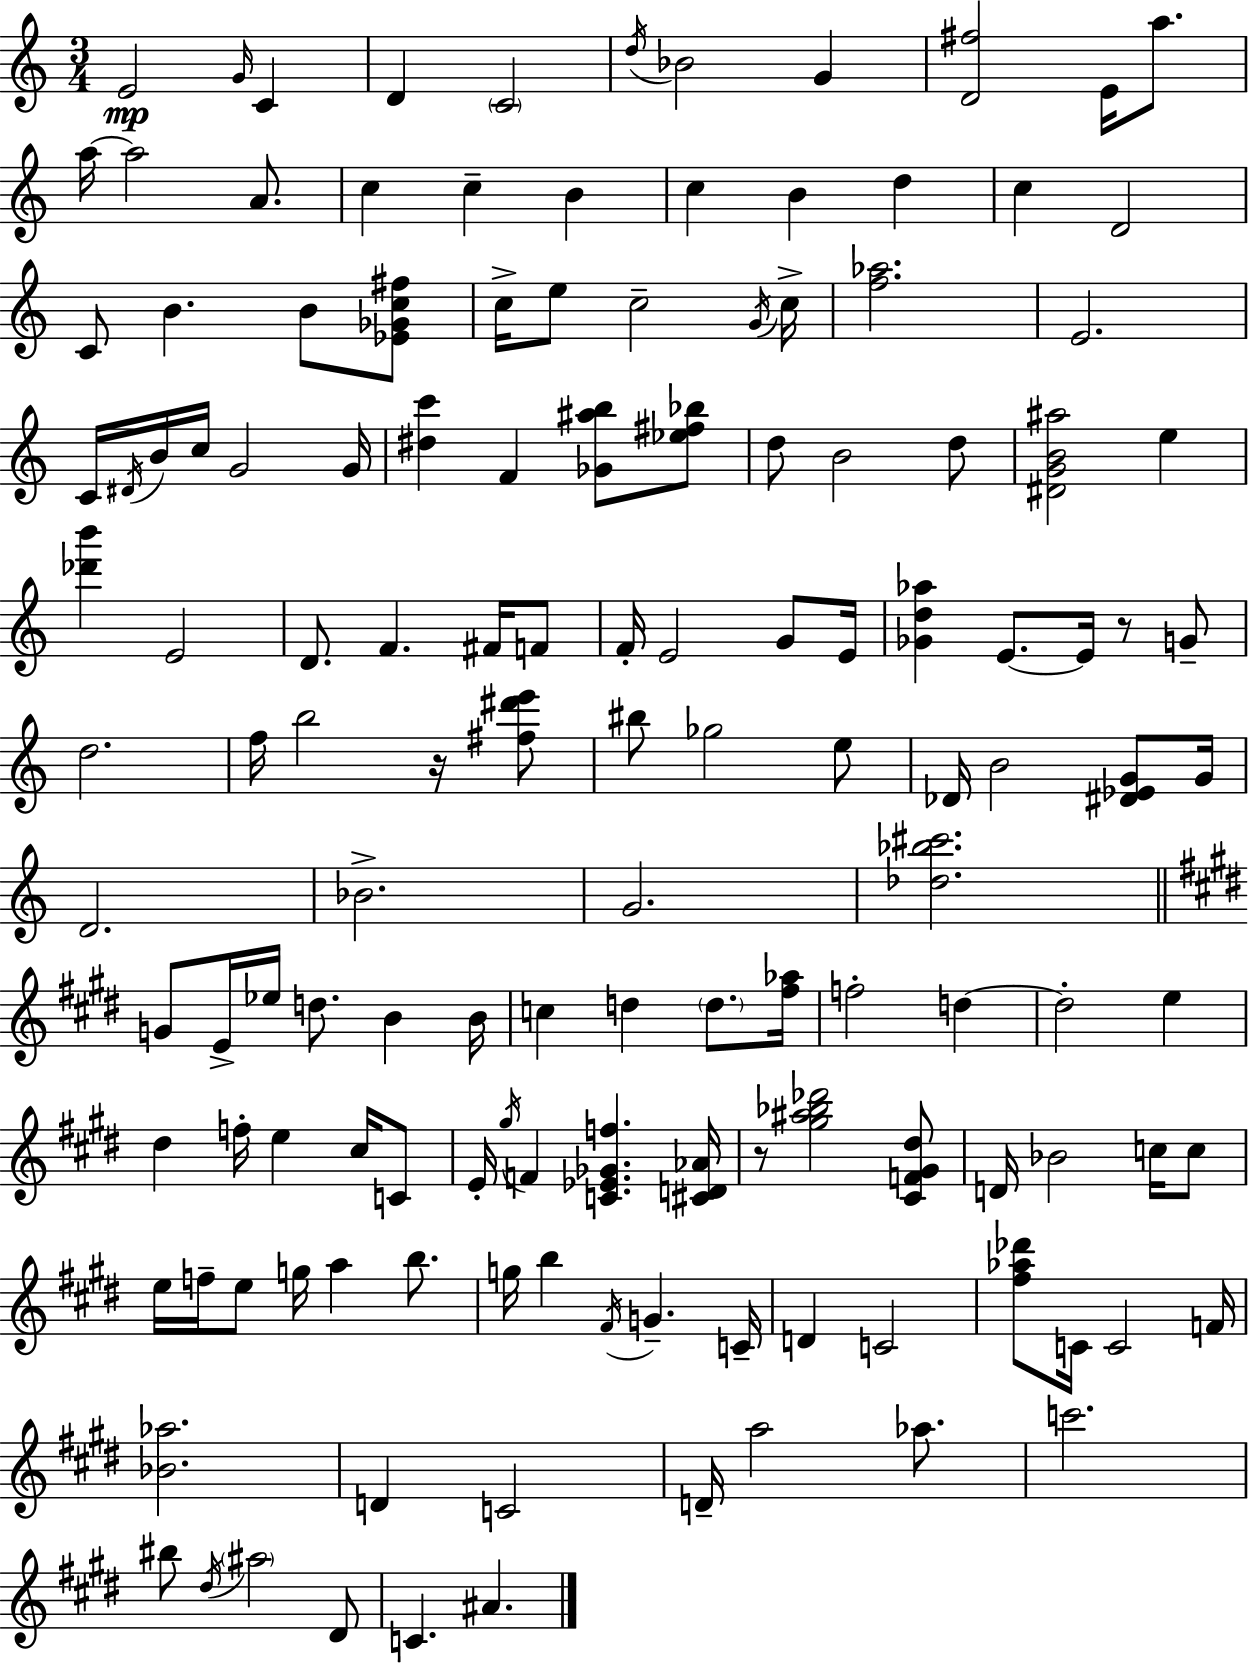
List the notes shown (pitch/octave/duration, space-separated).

E4/h {G4/s} C4/q D4/q C4/h {D5/s} Bb4/h G4/q [D4,F#5]/h E4/s A5/e. A5/s A5/h A4/e. C5/q C5/q B4/q C5/q B4/q D5/q C5/q D4/h C4/e B4/q. B4/e [Eb4,Gb4,C5,F#5]/e C5/s E5/e C5/h {G4/s} C5/s [F5,Ab5]/h. E4/h. C4/s {D#4/s} B4/s C5/s G4/h G4/s [D#5,C6]/q F4/q [Gb4,A#5,B5]/e [Eb5,F#5,Bb5]/e D5/e B4/h D5/e [D#4,G4,B4,A#5]/h E5/q [Db6,B6]/q E4/h D4/e. F4/q. F#4/s F4/e F4/s E4/h G4/e E4/s [Gb4,D5,Ab5]/q E4/e. E4/s R/e G4/e D5/h. F5/s B5/h R/s [F#5,D#6,E6]/e B#5/e Gb5/h E5/e Db4/s B4/h [D#4,Eb4,G4]/e G4/s D4/h. Bb4/h. G4/h. [Db5,Bb5,C#6]/h. G4/e E4/s Eb5/s D5/e. B4/q B4/s C5/q D5/q D5/e. [F#5,Ab5]/s F5/h D5/q D5/h E5/q D#5/q F5/s E5/q C#5/s C4/e E4/s {G#5/s} F4/q [C4,Eb4,Gb4,F5]/q. [C#4,D4,Ab4]/s R/e [G#5,A#5,Bb5,Db6]/h [C#4,F4,G#4,D#5]/e D4/s Bb4/h C5/s C5/e E5/s F5/s E5/e G5/s A5/q B5/e. G5/s B5/q {F#4/s} G4/q. C4/s D4/q C4/h [F#5,Ab5,Db6]/e C4/s C4/h F4/s [Bb4,Ab5]/h. D4/q C4/h D4/s A5/h Ab5/e. C6/h. B#5/e {D#5/s} A#5/h D#4/e C4/q. A#4/q.